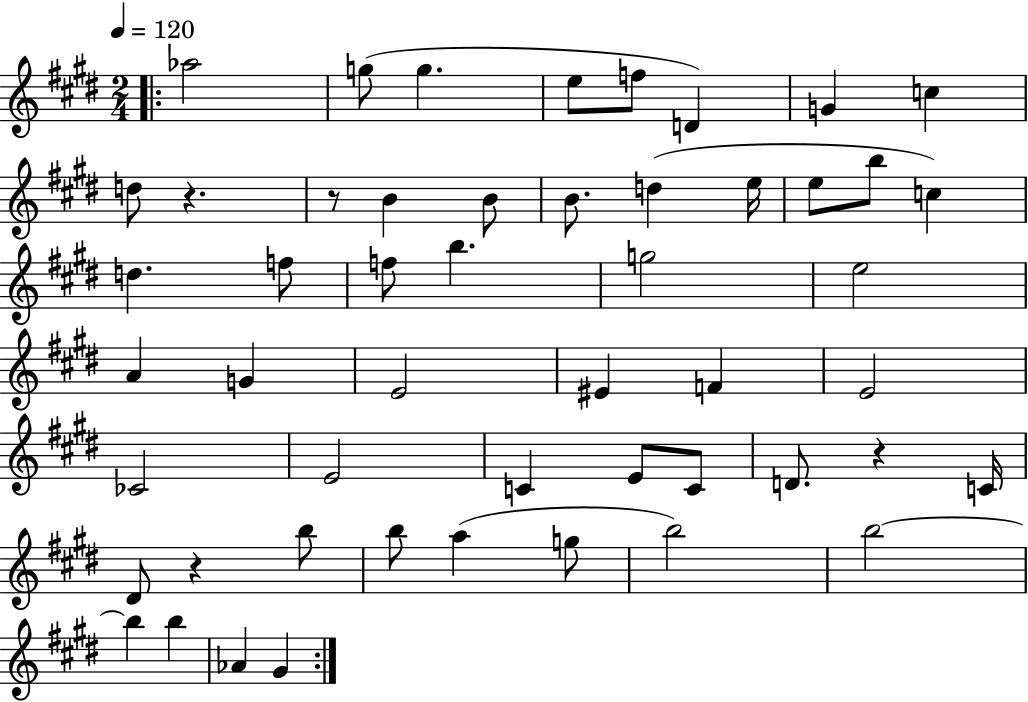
Ab5/h G5/e G5/q. E5/e F5/e D4/q G4/q C5/q D5/e R/q. R/e B4/q B4/e B4/e. D5/q E5/s E5/e B5/e C5/q D5/q. F5/e F5/e B5/q. G5/h E5/h A4/q G4/q E4/h E#4/q F4/q E4/h Cb4/h E4/h C4/q E4/e C4/e D4/e. R/q C4/s D#4/e R/q B5/e B5/e A5/q G5/e B5/h B5/h B5/q B5/q Ab4/q G#4/q